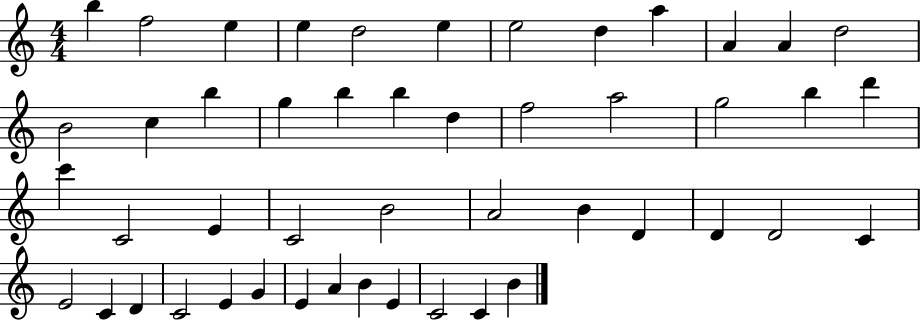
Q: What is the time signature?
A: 4/4